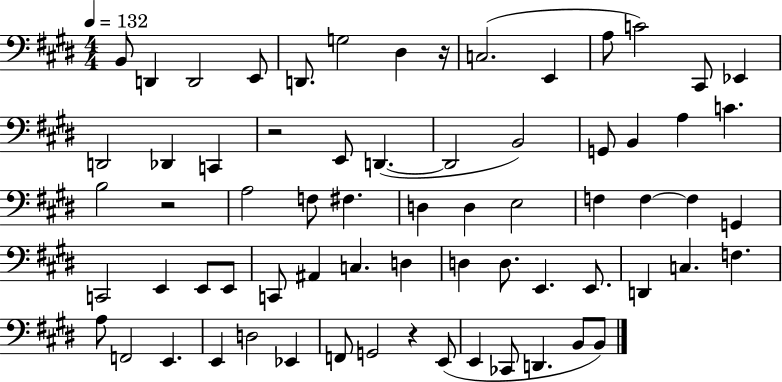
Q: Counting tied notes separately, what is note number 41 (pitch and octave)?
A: A#2